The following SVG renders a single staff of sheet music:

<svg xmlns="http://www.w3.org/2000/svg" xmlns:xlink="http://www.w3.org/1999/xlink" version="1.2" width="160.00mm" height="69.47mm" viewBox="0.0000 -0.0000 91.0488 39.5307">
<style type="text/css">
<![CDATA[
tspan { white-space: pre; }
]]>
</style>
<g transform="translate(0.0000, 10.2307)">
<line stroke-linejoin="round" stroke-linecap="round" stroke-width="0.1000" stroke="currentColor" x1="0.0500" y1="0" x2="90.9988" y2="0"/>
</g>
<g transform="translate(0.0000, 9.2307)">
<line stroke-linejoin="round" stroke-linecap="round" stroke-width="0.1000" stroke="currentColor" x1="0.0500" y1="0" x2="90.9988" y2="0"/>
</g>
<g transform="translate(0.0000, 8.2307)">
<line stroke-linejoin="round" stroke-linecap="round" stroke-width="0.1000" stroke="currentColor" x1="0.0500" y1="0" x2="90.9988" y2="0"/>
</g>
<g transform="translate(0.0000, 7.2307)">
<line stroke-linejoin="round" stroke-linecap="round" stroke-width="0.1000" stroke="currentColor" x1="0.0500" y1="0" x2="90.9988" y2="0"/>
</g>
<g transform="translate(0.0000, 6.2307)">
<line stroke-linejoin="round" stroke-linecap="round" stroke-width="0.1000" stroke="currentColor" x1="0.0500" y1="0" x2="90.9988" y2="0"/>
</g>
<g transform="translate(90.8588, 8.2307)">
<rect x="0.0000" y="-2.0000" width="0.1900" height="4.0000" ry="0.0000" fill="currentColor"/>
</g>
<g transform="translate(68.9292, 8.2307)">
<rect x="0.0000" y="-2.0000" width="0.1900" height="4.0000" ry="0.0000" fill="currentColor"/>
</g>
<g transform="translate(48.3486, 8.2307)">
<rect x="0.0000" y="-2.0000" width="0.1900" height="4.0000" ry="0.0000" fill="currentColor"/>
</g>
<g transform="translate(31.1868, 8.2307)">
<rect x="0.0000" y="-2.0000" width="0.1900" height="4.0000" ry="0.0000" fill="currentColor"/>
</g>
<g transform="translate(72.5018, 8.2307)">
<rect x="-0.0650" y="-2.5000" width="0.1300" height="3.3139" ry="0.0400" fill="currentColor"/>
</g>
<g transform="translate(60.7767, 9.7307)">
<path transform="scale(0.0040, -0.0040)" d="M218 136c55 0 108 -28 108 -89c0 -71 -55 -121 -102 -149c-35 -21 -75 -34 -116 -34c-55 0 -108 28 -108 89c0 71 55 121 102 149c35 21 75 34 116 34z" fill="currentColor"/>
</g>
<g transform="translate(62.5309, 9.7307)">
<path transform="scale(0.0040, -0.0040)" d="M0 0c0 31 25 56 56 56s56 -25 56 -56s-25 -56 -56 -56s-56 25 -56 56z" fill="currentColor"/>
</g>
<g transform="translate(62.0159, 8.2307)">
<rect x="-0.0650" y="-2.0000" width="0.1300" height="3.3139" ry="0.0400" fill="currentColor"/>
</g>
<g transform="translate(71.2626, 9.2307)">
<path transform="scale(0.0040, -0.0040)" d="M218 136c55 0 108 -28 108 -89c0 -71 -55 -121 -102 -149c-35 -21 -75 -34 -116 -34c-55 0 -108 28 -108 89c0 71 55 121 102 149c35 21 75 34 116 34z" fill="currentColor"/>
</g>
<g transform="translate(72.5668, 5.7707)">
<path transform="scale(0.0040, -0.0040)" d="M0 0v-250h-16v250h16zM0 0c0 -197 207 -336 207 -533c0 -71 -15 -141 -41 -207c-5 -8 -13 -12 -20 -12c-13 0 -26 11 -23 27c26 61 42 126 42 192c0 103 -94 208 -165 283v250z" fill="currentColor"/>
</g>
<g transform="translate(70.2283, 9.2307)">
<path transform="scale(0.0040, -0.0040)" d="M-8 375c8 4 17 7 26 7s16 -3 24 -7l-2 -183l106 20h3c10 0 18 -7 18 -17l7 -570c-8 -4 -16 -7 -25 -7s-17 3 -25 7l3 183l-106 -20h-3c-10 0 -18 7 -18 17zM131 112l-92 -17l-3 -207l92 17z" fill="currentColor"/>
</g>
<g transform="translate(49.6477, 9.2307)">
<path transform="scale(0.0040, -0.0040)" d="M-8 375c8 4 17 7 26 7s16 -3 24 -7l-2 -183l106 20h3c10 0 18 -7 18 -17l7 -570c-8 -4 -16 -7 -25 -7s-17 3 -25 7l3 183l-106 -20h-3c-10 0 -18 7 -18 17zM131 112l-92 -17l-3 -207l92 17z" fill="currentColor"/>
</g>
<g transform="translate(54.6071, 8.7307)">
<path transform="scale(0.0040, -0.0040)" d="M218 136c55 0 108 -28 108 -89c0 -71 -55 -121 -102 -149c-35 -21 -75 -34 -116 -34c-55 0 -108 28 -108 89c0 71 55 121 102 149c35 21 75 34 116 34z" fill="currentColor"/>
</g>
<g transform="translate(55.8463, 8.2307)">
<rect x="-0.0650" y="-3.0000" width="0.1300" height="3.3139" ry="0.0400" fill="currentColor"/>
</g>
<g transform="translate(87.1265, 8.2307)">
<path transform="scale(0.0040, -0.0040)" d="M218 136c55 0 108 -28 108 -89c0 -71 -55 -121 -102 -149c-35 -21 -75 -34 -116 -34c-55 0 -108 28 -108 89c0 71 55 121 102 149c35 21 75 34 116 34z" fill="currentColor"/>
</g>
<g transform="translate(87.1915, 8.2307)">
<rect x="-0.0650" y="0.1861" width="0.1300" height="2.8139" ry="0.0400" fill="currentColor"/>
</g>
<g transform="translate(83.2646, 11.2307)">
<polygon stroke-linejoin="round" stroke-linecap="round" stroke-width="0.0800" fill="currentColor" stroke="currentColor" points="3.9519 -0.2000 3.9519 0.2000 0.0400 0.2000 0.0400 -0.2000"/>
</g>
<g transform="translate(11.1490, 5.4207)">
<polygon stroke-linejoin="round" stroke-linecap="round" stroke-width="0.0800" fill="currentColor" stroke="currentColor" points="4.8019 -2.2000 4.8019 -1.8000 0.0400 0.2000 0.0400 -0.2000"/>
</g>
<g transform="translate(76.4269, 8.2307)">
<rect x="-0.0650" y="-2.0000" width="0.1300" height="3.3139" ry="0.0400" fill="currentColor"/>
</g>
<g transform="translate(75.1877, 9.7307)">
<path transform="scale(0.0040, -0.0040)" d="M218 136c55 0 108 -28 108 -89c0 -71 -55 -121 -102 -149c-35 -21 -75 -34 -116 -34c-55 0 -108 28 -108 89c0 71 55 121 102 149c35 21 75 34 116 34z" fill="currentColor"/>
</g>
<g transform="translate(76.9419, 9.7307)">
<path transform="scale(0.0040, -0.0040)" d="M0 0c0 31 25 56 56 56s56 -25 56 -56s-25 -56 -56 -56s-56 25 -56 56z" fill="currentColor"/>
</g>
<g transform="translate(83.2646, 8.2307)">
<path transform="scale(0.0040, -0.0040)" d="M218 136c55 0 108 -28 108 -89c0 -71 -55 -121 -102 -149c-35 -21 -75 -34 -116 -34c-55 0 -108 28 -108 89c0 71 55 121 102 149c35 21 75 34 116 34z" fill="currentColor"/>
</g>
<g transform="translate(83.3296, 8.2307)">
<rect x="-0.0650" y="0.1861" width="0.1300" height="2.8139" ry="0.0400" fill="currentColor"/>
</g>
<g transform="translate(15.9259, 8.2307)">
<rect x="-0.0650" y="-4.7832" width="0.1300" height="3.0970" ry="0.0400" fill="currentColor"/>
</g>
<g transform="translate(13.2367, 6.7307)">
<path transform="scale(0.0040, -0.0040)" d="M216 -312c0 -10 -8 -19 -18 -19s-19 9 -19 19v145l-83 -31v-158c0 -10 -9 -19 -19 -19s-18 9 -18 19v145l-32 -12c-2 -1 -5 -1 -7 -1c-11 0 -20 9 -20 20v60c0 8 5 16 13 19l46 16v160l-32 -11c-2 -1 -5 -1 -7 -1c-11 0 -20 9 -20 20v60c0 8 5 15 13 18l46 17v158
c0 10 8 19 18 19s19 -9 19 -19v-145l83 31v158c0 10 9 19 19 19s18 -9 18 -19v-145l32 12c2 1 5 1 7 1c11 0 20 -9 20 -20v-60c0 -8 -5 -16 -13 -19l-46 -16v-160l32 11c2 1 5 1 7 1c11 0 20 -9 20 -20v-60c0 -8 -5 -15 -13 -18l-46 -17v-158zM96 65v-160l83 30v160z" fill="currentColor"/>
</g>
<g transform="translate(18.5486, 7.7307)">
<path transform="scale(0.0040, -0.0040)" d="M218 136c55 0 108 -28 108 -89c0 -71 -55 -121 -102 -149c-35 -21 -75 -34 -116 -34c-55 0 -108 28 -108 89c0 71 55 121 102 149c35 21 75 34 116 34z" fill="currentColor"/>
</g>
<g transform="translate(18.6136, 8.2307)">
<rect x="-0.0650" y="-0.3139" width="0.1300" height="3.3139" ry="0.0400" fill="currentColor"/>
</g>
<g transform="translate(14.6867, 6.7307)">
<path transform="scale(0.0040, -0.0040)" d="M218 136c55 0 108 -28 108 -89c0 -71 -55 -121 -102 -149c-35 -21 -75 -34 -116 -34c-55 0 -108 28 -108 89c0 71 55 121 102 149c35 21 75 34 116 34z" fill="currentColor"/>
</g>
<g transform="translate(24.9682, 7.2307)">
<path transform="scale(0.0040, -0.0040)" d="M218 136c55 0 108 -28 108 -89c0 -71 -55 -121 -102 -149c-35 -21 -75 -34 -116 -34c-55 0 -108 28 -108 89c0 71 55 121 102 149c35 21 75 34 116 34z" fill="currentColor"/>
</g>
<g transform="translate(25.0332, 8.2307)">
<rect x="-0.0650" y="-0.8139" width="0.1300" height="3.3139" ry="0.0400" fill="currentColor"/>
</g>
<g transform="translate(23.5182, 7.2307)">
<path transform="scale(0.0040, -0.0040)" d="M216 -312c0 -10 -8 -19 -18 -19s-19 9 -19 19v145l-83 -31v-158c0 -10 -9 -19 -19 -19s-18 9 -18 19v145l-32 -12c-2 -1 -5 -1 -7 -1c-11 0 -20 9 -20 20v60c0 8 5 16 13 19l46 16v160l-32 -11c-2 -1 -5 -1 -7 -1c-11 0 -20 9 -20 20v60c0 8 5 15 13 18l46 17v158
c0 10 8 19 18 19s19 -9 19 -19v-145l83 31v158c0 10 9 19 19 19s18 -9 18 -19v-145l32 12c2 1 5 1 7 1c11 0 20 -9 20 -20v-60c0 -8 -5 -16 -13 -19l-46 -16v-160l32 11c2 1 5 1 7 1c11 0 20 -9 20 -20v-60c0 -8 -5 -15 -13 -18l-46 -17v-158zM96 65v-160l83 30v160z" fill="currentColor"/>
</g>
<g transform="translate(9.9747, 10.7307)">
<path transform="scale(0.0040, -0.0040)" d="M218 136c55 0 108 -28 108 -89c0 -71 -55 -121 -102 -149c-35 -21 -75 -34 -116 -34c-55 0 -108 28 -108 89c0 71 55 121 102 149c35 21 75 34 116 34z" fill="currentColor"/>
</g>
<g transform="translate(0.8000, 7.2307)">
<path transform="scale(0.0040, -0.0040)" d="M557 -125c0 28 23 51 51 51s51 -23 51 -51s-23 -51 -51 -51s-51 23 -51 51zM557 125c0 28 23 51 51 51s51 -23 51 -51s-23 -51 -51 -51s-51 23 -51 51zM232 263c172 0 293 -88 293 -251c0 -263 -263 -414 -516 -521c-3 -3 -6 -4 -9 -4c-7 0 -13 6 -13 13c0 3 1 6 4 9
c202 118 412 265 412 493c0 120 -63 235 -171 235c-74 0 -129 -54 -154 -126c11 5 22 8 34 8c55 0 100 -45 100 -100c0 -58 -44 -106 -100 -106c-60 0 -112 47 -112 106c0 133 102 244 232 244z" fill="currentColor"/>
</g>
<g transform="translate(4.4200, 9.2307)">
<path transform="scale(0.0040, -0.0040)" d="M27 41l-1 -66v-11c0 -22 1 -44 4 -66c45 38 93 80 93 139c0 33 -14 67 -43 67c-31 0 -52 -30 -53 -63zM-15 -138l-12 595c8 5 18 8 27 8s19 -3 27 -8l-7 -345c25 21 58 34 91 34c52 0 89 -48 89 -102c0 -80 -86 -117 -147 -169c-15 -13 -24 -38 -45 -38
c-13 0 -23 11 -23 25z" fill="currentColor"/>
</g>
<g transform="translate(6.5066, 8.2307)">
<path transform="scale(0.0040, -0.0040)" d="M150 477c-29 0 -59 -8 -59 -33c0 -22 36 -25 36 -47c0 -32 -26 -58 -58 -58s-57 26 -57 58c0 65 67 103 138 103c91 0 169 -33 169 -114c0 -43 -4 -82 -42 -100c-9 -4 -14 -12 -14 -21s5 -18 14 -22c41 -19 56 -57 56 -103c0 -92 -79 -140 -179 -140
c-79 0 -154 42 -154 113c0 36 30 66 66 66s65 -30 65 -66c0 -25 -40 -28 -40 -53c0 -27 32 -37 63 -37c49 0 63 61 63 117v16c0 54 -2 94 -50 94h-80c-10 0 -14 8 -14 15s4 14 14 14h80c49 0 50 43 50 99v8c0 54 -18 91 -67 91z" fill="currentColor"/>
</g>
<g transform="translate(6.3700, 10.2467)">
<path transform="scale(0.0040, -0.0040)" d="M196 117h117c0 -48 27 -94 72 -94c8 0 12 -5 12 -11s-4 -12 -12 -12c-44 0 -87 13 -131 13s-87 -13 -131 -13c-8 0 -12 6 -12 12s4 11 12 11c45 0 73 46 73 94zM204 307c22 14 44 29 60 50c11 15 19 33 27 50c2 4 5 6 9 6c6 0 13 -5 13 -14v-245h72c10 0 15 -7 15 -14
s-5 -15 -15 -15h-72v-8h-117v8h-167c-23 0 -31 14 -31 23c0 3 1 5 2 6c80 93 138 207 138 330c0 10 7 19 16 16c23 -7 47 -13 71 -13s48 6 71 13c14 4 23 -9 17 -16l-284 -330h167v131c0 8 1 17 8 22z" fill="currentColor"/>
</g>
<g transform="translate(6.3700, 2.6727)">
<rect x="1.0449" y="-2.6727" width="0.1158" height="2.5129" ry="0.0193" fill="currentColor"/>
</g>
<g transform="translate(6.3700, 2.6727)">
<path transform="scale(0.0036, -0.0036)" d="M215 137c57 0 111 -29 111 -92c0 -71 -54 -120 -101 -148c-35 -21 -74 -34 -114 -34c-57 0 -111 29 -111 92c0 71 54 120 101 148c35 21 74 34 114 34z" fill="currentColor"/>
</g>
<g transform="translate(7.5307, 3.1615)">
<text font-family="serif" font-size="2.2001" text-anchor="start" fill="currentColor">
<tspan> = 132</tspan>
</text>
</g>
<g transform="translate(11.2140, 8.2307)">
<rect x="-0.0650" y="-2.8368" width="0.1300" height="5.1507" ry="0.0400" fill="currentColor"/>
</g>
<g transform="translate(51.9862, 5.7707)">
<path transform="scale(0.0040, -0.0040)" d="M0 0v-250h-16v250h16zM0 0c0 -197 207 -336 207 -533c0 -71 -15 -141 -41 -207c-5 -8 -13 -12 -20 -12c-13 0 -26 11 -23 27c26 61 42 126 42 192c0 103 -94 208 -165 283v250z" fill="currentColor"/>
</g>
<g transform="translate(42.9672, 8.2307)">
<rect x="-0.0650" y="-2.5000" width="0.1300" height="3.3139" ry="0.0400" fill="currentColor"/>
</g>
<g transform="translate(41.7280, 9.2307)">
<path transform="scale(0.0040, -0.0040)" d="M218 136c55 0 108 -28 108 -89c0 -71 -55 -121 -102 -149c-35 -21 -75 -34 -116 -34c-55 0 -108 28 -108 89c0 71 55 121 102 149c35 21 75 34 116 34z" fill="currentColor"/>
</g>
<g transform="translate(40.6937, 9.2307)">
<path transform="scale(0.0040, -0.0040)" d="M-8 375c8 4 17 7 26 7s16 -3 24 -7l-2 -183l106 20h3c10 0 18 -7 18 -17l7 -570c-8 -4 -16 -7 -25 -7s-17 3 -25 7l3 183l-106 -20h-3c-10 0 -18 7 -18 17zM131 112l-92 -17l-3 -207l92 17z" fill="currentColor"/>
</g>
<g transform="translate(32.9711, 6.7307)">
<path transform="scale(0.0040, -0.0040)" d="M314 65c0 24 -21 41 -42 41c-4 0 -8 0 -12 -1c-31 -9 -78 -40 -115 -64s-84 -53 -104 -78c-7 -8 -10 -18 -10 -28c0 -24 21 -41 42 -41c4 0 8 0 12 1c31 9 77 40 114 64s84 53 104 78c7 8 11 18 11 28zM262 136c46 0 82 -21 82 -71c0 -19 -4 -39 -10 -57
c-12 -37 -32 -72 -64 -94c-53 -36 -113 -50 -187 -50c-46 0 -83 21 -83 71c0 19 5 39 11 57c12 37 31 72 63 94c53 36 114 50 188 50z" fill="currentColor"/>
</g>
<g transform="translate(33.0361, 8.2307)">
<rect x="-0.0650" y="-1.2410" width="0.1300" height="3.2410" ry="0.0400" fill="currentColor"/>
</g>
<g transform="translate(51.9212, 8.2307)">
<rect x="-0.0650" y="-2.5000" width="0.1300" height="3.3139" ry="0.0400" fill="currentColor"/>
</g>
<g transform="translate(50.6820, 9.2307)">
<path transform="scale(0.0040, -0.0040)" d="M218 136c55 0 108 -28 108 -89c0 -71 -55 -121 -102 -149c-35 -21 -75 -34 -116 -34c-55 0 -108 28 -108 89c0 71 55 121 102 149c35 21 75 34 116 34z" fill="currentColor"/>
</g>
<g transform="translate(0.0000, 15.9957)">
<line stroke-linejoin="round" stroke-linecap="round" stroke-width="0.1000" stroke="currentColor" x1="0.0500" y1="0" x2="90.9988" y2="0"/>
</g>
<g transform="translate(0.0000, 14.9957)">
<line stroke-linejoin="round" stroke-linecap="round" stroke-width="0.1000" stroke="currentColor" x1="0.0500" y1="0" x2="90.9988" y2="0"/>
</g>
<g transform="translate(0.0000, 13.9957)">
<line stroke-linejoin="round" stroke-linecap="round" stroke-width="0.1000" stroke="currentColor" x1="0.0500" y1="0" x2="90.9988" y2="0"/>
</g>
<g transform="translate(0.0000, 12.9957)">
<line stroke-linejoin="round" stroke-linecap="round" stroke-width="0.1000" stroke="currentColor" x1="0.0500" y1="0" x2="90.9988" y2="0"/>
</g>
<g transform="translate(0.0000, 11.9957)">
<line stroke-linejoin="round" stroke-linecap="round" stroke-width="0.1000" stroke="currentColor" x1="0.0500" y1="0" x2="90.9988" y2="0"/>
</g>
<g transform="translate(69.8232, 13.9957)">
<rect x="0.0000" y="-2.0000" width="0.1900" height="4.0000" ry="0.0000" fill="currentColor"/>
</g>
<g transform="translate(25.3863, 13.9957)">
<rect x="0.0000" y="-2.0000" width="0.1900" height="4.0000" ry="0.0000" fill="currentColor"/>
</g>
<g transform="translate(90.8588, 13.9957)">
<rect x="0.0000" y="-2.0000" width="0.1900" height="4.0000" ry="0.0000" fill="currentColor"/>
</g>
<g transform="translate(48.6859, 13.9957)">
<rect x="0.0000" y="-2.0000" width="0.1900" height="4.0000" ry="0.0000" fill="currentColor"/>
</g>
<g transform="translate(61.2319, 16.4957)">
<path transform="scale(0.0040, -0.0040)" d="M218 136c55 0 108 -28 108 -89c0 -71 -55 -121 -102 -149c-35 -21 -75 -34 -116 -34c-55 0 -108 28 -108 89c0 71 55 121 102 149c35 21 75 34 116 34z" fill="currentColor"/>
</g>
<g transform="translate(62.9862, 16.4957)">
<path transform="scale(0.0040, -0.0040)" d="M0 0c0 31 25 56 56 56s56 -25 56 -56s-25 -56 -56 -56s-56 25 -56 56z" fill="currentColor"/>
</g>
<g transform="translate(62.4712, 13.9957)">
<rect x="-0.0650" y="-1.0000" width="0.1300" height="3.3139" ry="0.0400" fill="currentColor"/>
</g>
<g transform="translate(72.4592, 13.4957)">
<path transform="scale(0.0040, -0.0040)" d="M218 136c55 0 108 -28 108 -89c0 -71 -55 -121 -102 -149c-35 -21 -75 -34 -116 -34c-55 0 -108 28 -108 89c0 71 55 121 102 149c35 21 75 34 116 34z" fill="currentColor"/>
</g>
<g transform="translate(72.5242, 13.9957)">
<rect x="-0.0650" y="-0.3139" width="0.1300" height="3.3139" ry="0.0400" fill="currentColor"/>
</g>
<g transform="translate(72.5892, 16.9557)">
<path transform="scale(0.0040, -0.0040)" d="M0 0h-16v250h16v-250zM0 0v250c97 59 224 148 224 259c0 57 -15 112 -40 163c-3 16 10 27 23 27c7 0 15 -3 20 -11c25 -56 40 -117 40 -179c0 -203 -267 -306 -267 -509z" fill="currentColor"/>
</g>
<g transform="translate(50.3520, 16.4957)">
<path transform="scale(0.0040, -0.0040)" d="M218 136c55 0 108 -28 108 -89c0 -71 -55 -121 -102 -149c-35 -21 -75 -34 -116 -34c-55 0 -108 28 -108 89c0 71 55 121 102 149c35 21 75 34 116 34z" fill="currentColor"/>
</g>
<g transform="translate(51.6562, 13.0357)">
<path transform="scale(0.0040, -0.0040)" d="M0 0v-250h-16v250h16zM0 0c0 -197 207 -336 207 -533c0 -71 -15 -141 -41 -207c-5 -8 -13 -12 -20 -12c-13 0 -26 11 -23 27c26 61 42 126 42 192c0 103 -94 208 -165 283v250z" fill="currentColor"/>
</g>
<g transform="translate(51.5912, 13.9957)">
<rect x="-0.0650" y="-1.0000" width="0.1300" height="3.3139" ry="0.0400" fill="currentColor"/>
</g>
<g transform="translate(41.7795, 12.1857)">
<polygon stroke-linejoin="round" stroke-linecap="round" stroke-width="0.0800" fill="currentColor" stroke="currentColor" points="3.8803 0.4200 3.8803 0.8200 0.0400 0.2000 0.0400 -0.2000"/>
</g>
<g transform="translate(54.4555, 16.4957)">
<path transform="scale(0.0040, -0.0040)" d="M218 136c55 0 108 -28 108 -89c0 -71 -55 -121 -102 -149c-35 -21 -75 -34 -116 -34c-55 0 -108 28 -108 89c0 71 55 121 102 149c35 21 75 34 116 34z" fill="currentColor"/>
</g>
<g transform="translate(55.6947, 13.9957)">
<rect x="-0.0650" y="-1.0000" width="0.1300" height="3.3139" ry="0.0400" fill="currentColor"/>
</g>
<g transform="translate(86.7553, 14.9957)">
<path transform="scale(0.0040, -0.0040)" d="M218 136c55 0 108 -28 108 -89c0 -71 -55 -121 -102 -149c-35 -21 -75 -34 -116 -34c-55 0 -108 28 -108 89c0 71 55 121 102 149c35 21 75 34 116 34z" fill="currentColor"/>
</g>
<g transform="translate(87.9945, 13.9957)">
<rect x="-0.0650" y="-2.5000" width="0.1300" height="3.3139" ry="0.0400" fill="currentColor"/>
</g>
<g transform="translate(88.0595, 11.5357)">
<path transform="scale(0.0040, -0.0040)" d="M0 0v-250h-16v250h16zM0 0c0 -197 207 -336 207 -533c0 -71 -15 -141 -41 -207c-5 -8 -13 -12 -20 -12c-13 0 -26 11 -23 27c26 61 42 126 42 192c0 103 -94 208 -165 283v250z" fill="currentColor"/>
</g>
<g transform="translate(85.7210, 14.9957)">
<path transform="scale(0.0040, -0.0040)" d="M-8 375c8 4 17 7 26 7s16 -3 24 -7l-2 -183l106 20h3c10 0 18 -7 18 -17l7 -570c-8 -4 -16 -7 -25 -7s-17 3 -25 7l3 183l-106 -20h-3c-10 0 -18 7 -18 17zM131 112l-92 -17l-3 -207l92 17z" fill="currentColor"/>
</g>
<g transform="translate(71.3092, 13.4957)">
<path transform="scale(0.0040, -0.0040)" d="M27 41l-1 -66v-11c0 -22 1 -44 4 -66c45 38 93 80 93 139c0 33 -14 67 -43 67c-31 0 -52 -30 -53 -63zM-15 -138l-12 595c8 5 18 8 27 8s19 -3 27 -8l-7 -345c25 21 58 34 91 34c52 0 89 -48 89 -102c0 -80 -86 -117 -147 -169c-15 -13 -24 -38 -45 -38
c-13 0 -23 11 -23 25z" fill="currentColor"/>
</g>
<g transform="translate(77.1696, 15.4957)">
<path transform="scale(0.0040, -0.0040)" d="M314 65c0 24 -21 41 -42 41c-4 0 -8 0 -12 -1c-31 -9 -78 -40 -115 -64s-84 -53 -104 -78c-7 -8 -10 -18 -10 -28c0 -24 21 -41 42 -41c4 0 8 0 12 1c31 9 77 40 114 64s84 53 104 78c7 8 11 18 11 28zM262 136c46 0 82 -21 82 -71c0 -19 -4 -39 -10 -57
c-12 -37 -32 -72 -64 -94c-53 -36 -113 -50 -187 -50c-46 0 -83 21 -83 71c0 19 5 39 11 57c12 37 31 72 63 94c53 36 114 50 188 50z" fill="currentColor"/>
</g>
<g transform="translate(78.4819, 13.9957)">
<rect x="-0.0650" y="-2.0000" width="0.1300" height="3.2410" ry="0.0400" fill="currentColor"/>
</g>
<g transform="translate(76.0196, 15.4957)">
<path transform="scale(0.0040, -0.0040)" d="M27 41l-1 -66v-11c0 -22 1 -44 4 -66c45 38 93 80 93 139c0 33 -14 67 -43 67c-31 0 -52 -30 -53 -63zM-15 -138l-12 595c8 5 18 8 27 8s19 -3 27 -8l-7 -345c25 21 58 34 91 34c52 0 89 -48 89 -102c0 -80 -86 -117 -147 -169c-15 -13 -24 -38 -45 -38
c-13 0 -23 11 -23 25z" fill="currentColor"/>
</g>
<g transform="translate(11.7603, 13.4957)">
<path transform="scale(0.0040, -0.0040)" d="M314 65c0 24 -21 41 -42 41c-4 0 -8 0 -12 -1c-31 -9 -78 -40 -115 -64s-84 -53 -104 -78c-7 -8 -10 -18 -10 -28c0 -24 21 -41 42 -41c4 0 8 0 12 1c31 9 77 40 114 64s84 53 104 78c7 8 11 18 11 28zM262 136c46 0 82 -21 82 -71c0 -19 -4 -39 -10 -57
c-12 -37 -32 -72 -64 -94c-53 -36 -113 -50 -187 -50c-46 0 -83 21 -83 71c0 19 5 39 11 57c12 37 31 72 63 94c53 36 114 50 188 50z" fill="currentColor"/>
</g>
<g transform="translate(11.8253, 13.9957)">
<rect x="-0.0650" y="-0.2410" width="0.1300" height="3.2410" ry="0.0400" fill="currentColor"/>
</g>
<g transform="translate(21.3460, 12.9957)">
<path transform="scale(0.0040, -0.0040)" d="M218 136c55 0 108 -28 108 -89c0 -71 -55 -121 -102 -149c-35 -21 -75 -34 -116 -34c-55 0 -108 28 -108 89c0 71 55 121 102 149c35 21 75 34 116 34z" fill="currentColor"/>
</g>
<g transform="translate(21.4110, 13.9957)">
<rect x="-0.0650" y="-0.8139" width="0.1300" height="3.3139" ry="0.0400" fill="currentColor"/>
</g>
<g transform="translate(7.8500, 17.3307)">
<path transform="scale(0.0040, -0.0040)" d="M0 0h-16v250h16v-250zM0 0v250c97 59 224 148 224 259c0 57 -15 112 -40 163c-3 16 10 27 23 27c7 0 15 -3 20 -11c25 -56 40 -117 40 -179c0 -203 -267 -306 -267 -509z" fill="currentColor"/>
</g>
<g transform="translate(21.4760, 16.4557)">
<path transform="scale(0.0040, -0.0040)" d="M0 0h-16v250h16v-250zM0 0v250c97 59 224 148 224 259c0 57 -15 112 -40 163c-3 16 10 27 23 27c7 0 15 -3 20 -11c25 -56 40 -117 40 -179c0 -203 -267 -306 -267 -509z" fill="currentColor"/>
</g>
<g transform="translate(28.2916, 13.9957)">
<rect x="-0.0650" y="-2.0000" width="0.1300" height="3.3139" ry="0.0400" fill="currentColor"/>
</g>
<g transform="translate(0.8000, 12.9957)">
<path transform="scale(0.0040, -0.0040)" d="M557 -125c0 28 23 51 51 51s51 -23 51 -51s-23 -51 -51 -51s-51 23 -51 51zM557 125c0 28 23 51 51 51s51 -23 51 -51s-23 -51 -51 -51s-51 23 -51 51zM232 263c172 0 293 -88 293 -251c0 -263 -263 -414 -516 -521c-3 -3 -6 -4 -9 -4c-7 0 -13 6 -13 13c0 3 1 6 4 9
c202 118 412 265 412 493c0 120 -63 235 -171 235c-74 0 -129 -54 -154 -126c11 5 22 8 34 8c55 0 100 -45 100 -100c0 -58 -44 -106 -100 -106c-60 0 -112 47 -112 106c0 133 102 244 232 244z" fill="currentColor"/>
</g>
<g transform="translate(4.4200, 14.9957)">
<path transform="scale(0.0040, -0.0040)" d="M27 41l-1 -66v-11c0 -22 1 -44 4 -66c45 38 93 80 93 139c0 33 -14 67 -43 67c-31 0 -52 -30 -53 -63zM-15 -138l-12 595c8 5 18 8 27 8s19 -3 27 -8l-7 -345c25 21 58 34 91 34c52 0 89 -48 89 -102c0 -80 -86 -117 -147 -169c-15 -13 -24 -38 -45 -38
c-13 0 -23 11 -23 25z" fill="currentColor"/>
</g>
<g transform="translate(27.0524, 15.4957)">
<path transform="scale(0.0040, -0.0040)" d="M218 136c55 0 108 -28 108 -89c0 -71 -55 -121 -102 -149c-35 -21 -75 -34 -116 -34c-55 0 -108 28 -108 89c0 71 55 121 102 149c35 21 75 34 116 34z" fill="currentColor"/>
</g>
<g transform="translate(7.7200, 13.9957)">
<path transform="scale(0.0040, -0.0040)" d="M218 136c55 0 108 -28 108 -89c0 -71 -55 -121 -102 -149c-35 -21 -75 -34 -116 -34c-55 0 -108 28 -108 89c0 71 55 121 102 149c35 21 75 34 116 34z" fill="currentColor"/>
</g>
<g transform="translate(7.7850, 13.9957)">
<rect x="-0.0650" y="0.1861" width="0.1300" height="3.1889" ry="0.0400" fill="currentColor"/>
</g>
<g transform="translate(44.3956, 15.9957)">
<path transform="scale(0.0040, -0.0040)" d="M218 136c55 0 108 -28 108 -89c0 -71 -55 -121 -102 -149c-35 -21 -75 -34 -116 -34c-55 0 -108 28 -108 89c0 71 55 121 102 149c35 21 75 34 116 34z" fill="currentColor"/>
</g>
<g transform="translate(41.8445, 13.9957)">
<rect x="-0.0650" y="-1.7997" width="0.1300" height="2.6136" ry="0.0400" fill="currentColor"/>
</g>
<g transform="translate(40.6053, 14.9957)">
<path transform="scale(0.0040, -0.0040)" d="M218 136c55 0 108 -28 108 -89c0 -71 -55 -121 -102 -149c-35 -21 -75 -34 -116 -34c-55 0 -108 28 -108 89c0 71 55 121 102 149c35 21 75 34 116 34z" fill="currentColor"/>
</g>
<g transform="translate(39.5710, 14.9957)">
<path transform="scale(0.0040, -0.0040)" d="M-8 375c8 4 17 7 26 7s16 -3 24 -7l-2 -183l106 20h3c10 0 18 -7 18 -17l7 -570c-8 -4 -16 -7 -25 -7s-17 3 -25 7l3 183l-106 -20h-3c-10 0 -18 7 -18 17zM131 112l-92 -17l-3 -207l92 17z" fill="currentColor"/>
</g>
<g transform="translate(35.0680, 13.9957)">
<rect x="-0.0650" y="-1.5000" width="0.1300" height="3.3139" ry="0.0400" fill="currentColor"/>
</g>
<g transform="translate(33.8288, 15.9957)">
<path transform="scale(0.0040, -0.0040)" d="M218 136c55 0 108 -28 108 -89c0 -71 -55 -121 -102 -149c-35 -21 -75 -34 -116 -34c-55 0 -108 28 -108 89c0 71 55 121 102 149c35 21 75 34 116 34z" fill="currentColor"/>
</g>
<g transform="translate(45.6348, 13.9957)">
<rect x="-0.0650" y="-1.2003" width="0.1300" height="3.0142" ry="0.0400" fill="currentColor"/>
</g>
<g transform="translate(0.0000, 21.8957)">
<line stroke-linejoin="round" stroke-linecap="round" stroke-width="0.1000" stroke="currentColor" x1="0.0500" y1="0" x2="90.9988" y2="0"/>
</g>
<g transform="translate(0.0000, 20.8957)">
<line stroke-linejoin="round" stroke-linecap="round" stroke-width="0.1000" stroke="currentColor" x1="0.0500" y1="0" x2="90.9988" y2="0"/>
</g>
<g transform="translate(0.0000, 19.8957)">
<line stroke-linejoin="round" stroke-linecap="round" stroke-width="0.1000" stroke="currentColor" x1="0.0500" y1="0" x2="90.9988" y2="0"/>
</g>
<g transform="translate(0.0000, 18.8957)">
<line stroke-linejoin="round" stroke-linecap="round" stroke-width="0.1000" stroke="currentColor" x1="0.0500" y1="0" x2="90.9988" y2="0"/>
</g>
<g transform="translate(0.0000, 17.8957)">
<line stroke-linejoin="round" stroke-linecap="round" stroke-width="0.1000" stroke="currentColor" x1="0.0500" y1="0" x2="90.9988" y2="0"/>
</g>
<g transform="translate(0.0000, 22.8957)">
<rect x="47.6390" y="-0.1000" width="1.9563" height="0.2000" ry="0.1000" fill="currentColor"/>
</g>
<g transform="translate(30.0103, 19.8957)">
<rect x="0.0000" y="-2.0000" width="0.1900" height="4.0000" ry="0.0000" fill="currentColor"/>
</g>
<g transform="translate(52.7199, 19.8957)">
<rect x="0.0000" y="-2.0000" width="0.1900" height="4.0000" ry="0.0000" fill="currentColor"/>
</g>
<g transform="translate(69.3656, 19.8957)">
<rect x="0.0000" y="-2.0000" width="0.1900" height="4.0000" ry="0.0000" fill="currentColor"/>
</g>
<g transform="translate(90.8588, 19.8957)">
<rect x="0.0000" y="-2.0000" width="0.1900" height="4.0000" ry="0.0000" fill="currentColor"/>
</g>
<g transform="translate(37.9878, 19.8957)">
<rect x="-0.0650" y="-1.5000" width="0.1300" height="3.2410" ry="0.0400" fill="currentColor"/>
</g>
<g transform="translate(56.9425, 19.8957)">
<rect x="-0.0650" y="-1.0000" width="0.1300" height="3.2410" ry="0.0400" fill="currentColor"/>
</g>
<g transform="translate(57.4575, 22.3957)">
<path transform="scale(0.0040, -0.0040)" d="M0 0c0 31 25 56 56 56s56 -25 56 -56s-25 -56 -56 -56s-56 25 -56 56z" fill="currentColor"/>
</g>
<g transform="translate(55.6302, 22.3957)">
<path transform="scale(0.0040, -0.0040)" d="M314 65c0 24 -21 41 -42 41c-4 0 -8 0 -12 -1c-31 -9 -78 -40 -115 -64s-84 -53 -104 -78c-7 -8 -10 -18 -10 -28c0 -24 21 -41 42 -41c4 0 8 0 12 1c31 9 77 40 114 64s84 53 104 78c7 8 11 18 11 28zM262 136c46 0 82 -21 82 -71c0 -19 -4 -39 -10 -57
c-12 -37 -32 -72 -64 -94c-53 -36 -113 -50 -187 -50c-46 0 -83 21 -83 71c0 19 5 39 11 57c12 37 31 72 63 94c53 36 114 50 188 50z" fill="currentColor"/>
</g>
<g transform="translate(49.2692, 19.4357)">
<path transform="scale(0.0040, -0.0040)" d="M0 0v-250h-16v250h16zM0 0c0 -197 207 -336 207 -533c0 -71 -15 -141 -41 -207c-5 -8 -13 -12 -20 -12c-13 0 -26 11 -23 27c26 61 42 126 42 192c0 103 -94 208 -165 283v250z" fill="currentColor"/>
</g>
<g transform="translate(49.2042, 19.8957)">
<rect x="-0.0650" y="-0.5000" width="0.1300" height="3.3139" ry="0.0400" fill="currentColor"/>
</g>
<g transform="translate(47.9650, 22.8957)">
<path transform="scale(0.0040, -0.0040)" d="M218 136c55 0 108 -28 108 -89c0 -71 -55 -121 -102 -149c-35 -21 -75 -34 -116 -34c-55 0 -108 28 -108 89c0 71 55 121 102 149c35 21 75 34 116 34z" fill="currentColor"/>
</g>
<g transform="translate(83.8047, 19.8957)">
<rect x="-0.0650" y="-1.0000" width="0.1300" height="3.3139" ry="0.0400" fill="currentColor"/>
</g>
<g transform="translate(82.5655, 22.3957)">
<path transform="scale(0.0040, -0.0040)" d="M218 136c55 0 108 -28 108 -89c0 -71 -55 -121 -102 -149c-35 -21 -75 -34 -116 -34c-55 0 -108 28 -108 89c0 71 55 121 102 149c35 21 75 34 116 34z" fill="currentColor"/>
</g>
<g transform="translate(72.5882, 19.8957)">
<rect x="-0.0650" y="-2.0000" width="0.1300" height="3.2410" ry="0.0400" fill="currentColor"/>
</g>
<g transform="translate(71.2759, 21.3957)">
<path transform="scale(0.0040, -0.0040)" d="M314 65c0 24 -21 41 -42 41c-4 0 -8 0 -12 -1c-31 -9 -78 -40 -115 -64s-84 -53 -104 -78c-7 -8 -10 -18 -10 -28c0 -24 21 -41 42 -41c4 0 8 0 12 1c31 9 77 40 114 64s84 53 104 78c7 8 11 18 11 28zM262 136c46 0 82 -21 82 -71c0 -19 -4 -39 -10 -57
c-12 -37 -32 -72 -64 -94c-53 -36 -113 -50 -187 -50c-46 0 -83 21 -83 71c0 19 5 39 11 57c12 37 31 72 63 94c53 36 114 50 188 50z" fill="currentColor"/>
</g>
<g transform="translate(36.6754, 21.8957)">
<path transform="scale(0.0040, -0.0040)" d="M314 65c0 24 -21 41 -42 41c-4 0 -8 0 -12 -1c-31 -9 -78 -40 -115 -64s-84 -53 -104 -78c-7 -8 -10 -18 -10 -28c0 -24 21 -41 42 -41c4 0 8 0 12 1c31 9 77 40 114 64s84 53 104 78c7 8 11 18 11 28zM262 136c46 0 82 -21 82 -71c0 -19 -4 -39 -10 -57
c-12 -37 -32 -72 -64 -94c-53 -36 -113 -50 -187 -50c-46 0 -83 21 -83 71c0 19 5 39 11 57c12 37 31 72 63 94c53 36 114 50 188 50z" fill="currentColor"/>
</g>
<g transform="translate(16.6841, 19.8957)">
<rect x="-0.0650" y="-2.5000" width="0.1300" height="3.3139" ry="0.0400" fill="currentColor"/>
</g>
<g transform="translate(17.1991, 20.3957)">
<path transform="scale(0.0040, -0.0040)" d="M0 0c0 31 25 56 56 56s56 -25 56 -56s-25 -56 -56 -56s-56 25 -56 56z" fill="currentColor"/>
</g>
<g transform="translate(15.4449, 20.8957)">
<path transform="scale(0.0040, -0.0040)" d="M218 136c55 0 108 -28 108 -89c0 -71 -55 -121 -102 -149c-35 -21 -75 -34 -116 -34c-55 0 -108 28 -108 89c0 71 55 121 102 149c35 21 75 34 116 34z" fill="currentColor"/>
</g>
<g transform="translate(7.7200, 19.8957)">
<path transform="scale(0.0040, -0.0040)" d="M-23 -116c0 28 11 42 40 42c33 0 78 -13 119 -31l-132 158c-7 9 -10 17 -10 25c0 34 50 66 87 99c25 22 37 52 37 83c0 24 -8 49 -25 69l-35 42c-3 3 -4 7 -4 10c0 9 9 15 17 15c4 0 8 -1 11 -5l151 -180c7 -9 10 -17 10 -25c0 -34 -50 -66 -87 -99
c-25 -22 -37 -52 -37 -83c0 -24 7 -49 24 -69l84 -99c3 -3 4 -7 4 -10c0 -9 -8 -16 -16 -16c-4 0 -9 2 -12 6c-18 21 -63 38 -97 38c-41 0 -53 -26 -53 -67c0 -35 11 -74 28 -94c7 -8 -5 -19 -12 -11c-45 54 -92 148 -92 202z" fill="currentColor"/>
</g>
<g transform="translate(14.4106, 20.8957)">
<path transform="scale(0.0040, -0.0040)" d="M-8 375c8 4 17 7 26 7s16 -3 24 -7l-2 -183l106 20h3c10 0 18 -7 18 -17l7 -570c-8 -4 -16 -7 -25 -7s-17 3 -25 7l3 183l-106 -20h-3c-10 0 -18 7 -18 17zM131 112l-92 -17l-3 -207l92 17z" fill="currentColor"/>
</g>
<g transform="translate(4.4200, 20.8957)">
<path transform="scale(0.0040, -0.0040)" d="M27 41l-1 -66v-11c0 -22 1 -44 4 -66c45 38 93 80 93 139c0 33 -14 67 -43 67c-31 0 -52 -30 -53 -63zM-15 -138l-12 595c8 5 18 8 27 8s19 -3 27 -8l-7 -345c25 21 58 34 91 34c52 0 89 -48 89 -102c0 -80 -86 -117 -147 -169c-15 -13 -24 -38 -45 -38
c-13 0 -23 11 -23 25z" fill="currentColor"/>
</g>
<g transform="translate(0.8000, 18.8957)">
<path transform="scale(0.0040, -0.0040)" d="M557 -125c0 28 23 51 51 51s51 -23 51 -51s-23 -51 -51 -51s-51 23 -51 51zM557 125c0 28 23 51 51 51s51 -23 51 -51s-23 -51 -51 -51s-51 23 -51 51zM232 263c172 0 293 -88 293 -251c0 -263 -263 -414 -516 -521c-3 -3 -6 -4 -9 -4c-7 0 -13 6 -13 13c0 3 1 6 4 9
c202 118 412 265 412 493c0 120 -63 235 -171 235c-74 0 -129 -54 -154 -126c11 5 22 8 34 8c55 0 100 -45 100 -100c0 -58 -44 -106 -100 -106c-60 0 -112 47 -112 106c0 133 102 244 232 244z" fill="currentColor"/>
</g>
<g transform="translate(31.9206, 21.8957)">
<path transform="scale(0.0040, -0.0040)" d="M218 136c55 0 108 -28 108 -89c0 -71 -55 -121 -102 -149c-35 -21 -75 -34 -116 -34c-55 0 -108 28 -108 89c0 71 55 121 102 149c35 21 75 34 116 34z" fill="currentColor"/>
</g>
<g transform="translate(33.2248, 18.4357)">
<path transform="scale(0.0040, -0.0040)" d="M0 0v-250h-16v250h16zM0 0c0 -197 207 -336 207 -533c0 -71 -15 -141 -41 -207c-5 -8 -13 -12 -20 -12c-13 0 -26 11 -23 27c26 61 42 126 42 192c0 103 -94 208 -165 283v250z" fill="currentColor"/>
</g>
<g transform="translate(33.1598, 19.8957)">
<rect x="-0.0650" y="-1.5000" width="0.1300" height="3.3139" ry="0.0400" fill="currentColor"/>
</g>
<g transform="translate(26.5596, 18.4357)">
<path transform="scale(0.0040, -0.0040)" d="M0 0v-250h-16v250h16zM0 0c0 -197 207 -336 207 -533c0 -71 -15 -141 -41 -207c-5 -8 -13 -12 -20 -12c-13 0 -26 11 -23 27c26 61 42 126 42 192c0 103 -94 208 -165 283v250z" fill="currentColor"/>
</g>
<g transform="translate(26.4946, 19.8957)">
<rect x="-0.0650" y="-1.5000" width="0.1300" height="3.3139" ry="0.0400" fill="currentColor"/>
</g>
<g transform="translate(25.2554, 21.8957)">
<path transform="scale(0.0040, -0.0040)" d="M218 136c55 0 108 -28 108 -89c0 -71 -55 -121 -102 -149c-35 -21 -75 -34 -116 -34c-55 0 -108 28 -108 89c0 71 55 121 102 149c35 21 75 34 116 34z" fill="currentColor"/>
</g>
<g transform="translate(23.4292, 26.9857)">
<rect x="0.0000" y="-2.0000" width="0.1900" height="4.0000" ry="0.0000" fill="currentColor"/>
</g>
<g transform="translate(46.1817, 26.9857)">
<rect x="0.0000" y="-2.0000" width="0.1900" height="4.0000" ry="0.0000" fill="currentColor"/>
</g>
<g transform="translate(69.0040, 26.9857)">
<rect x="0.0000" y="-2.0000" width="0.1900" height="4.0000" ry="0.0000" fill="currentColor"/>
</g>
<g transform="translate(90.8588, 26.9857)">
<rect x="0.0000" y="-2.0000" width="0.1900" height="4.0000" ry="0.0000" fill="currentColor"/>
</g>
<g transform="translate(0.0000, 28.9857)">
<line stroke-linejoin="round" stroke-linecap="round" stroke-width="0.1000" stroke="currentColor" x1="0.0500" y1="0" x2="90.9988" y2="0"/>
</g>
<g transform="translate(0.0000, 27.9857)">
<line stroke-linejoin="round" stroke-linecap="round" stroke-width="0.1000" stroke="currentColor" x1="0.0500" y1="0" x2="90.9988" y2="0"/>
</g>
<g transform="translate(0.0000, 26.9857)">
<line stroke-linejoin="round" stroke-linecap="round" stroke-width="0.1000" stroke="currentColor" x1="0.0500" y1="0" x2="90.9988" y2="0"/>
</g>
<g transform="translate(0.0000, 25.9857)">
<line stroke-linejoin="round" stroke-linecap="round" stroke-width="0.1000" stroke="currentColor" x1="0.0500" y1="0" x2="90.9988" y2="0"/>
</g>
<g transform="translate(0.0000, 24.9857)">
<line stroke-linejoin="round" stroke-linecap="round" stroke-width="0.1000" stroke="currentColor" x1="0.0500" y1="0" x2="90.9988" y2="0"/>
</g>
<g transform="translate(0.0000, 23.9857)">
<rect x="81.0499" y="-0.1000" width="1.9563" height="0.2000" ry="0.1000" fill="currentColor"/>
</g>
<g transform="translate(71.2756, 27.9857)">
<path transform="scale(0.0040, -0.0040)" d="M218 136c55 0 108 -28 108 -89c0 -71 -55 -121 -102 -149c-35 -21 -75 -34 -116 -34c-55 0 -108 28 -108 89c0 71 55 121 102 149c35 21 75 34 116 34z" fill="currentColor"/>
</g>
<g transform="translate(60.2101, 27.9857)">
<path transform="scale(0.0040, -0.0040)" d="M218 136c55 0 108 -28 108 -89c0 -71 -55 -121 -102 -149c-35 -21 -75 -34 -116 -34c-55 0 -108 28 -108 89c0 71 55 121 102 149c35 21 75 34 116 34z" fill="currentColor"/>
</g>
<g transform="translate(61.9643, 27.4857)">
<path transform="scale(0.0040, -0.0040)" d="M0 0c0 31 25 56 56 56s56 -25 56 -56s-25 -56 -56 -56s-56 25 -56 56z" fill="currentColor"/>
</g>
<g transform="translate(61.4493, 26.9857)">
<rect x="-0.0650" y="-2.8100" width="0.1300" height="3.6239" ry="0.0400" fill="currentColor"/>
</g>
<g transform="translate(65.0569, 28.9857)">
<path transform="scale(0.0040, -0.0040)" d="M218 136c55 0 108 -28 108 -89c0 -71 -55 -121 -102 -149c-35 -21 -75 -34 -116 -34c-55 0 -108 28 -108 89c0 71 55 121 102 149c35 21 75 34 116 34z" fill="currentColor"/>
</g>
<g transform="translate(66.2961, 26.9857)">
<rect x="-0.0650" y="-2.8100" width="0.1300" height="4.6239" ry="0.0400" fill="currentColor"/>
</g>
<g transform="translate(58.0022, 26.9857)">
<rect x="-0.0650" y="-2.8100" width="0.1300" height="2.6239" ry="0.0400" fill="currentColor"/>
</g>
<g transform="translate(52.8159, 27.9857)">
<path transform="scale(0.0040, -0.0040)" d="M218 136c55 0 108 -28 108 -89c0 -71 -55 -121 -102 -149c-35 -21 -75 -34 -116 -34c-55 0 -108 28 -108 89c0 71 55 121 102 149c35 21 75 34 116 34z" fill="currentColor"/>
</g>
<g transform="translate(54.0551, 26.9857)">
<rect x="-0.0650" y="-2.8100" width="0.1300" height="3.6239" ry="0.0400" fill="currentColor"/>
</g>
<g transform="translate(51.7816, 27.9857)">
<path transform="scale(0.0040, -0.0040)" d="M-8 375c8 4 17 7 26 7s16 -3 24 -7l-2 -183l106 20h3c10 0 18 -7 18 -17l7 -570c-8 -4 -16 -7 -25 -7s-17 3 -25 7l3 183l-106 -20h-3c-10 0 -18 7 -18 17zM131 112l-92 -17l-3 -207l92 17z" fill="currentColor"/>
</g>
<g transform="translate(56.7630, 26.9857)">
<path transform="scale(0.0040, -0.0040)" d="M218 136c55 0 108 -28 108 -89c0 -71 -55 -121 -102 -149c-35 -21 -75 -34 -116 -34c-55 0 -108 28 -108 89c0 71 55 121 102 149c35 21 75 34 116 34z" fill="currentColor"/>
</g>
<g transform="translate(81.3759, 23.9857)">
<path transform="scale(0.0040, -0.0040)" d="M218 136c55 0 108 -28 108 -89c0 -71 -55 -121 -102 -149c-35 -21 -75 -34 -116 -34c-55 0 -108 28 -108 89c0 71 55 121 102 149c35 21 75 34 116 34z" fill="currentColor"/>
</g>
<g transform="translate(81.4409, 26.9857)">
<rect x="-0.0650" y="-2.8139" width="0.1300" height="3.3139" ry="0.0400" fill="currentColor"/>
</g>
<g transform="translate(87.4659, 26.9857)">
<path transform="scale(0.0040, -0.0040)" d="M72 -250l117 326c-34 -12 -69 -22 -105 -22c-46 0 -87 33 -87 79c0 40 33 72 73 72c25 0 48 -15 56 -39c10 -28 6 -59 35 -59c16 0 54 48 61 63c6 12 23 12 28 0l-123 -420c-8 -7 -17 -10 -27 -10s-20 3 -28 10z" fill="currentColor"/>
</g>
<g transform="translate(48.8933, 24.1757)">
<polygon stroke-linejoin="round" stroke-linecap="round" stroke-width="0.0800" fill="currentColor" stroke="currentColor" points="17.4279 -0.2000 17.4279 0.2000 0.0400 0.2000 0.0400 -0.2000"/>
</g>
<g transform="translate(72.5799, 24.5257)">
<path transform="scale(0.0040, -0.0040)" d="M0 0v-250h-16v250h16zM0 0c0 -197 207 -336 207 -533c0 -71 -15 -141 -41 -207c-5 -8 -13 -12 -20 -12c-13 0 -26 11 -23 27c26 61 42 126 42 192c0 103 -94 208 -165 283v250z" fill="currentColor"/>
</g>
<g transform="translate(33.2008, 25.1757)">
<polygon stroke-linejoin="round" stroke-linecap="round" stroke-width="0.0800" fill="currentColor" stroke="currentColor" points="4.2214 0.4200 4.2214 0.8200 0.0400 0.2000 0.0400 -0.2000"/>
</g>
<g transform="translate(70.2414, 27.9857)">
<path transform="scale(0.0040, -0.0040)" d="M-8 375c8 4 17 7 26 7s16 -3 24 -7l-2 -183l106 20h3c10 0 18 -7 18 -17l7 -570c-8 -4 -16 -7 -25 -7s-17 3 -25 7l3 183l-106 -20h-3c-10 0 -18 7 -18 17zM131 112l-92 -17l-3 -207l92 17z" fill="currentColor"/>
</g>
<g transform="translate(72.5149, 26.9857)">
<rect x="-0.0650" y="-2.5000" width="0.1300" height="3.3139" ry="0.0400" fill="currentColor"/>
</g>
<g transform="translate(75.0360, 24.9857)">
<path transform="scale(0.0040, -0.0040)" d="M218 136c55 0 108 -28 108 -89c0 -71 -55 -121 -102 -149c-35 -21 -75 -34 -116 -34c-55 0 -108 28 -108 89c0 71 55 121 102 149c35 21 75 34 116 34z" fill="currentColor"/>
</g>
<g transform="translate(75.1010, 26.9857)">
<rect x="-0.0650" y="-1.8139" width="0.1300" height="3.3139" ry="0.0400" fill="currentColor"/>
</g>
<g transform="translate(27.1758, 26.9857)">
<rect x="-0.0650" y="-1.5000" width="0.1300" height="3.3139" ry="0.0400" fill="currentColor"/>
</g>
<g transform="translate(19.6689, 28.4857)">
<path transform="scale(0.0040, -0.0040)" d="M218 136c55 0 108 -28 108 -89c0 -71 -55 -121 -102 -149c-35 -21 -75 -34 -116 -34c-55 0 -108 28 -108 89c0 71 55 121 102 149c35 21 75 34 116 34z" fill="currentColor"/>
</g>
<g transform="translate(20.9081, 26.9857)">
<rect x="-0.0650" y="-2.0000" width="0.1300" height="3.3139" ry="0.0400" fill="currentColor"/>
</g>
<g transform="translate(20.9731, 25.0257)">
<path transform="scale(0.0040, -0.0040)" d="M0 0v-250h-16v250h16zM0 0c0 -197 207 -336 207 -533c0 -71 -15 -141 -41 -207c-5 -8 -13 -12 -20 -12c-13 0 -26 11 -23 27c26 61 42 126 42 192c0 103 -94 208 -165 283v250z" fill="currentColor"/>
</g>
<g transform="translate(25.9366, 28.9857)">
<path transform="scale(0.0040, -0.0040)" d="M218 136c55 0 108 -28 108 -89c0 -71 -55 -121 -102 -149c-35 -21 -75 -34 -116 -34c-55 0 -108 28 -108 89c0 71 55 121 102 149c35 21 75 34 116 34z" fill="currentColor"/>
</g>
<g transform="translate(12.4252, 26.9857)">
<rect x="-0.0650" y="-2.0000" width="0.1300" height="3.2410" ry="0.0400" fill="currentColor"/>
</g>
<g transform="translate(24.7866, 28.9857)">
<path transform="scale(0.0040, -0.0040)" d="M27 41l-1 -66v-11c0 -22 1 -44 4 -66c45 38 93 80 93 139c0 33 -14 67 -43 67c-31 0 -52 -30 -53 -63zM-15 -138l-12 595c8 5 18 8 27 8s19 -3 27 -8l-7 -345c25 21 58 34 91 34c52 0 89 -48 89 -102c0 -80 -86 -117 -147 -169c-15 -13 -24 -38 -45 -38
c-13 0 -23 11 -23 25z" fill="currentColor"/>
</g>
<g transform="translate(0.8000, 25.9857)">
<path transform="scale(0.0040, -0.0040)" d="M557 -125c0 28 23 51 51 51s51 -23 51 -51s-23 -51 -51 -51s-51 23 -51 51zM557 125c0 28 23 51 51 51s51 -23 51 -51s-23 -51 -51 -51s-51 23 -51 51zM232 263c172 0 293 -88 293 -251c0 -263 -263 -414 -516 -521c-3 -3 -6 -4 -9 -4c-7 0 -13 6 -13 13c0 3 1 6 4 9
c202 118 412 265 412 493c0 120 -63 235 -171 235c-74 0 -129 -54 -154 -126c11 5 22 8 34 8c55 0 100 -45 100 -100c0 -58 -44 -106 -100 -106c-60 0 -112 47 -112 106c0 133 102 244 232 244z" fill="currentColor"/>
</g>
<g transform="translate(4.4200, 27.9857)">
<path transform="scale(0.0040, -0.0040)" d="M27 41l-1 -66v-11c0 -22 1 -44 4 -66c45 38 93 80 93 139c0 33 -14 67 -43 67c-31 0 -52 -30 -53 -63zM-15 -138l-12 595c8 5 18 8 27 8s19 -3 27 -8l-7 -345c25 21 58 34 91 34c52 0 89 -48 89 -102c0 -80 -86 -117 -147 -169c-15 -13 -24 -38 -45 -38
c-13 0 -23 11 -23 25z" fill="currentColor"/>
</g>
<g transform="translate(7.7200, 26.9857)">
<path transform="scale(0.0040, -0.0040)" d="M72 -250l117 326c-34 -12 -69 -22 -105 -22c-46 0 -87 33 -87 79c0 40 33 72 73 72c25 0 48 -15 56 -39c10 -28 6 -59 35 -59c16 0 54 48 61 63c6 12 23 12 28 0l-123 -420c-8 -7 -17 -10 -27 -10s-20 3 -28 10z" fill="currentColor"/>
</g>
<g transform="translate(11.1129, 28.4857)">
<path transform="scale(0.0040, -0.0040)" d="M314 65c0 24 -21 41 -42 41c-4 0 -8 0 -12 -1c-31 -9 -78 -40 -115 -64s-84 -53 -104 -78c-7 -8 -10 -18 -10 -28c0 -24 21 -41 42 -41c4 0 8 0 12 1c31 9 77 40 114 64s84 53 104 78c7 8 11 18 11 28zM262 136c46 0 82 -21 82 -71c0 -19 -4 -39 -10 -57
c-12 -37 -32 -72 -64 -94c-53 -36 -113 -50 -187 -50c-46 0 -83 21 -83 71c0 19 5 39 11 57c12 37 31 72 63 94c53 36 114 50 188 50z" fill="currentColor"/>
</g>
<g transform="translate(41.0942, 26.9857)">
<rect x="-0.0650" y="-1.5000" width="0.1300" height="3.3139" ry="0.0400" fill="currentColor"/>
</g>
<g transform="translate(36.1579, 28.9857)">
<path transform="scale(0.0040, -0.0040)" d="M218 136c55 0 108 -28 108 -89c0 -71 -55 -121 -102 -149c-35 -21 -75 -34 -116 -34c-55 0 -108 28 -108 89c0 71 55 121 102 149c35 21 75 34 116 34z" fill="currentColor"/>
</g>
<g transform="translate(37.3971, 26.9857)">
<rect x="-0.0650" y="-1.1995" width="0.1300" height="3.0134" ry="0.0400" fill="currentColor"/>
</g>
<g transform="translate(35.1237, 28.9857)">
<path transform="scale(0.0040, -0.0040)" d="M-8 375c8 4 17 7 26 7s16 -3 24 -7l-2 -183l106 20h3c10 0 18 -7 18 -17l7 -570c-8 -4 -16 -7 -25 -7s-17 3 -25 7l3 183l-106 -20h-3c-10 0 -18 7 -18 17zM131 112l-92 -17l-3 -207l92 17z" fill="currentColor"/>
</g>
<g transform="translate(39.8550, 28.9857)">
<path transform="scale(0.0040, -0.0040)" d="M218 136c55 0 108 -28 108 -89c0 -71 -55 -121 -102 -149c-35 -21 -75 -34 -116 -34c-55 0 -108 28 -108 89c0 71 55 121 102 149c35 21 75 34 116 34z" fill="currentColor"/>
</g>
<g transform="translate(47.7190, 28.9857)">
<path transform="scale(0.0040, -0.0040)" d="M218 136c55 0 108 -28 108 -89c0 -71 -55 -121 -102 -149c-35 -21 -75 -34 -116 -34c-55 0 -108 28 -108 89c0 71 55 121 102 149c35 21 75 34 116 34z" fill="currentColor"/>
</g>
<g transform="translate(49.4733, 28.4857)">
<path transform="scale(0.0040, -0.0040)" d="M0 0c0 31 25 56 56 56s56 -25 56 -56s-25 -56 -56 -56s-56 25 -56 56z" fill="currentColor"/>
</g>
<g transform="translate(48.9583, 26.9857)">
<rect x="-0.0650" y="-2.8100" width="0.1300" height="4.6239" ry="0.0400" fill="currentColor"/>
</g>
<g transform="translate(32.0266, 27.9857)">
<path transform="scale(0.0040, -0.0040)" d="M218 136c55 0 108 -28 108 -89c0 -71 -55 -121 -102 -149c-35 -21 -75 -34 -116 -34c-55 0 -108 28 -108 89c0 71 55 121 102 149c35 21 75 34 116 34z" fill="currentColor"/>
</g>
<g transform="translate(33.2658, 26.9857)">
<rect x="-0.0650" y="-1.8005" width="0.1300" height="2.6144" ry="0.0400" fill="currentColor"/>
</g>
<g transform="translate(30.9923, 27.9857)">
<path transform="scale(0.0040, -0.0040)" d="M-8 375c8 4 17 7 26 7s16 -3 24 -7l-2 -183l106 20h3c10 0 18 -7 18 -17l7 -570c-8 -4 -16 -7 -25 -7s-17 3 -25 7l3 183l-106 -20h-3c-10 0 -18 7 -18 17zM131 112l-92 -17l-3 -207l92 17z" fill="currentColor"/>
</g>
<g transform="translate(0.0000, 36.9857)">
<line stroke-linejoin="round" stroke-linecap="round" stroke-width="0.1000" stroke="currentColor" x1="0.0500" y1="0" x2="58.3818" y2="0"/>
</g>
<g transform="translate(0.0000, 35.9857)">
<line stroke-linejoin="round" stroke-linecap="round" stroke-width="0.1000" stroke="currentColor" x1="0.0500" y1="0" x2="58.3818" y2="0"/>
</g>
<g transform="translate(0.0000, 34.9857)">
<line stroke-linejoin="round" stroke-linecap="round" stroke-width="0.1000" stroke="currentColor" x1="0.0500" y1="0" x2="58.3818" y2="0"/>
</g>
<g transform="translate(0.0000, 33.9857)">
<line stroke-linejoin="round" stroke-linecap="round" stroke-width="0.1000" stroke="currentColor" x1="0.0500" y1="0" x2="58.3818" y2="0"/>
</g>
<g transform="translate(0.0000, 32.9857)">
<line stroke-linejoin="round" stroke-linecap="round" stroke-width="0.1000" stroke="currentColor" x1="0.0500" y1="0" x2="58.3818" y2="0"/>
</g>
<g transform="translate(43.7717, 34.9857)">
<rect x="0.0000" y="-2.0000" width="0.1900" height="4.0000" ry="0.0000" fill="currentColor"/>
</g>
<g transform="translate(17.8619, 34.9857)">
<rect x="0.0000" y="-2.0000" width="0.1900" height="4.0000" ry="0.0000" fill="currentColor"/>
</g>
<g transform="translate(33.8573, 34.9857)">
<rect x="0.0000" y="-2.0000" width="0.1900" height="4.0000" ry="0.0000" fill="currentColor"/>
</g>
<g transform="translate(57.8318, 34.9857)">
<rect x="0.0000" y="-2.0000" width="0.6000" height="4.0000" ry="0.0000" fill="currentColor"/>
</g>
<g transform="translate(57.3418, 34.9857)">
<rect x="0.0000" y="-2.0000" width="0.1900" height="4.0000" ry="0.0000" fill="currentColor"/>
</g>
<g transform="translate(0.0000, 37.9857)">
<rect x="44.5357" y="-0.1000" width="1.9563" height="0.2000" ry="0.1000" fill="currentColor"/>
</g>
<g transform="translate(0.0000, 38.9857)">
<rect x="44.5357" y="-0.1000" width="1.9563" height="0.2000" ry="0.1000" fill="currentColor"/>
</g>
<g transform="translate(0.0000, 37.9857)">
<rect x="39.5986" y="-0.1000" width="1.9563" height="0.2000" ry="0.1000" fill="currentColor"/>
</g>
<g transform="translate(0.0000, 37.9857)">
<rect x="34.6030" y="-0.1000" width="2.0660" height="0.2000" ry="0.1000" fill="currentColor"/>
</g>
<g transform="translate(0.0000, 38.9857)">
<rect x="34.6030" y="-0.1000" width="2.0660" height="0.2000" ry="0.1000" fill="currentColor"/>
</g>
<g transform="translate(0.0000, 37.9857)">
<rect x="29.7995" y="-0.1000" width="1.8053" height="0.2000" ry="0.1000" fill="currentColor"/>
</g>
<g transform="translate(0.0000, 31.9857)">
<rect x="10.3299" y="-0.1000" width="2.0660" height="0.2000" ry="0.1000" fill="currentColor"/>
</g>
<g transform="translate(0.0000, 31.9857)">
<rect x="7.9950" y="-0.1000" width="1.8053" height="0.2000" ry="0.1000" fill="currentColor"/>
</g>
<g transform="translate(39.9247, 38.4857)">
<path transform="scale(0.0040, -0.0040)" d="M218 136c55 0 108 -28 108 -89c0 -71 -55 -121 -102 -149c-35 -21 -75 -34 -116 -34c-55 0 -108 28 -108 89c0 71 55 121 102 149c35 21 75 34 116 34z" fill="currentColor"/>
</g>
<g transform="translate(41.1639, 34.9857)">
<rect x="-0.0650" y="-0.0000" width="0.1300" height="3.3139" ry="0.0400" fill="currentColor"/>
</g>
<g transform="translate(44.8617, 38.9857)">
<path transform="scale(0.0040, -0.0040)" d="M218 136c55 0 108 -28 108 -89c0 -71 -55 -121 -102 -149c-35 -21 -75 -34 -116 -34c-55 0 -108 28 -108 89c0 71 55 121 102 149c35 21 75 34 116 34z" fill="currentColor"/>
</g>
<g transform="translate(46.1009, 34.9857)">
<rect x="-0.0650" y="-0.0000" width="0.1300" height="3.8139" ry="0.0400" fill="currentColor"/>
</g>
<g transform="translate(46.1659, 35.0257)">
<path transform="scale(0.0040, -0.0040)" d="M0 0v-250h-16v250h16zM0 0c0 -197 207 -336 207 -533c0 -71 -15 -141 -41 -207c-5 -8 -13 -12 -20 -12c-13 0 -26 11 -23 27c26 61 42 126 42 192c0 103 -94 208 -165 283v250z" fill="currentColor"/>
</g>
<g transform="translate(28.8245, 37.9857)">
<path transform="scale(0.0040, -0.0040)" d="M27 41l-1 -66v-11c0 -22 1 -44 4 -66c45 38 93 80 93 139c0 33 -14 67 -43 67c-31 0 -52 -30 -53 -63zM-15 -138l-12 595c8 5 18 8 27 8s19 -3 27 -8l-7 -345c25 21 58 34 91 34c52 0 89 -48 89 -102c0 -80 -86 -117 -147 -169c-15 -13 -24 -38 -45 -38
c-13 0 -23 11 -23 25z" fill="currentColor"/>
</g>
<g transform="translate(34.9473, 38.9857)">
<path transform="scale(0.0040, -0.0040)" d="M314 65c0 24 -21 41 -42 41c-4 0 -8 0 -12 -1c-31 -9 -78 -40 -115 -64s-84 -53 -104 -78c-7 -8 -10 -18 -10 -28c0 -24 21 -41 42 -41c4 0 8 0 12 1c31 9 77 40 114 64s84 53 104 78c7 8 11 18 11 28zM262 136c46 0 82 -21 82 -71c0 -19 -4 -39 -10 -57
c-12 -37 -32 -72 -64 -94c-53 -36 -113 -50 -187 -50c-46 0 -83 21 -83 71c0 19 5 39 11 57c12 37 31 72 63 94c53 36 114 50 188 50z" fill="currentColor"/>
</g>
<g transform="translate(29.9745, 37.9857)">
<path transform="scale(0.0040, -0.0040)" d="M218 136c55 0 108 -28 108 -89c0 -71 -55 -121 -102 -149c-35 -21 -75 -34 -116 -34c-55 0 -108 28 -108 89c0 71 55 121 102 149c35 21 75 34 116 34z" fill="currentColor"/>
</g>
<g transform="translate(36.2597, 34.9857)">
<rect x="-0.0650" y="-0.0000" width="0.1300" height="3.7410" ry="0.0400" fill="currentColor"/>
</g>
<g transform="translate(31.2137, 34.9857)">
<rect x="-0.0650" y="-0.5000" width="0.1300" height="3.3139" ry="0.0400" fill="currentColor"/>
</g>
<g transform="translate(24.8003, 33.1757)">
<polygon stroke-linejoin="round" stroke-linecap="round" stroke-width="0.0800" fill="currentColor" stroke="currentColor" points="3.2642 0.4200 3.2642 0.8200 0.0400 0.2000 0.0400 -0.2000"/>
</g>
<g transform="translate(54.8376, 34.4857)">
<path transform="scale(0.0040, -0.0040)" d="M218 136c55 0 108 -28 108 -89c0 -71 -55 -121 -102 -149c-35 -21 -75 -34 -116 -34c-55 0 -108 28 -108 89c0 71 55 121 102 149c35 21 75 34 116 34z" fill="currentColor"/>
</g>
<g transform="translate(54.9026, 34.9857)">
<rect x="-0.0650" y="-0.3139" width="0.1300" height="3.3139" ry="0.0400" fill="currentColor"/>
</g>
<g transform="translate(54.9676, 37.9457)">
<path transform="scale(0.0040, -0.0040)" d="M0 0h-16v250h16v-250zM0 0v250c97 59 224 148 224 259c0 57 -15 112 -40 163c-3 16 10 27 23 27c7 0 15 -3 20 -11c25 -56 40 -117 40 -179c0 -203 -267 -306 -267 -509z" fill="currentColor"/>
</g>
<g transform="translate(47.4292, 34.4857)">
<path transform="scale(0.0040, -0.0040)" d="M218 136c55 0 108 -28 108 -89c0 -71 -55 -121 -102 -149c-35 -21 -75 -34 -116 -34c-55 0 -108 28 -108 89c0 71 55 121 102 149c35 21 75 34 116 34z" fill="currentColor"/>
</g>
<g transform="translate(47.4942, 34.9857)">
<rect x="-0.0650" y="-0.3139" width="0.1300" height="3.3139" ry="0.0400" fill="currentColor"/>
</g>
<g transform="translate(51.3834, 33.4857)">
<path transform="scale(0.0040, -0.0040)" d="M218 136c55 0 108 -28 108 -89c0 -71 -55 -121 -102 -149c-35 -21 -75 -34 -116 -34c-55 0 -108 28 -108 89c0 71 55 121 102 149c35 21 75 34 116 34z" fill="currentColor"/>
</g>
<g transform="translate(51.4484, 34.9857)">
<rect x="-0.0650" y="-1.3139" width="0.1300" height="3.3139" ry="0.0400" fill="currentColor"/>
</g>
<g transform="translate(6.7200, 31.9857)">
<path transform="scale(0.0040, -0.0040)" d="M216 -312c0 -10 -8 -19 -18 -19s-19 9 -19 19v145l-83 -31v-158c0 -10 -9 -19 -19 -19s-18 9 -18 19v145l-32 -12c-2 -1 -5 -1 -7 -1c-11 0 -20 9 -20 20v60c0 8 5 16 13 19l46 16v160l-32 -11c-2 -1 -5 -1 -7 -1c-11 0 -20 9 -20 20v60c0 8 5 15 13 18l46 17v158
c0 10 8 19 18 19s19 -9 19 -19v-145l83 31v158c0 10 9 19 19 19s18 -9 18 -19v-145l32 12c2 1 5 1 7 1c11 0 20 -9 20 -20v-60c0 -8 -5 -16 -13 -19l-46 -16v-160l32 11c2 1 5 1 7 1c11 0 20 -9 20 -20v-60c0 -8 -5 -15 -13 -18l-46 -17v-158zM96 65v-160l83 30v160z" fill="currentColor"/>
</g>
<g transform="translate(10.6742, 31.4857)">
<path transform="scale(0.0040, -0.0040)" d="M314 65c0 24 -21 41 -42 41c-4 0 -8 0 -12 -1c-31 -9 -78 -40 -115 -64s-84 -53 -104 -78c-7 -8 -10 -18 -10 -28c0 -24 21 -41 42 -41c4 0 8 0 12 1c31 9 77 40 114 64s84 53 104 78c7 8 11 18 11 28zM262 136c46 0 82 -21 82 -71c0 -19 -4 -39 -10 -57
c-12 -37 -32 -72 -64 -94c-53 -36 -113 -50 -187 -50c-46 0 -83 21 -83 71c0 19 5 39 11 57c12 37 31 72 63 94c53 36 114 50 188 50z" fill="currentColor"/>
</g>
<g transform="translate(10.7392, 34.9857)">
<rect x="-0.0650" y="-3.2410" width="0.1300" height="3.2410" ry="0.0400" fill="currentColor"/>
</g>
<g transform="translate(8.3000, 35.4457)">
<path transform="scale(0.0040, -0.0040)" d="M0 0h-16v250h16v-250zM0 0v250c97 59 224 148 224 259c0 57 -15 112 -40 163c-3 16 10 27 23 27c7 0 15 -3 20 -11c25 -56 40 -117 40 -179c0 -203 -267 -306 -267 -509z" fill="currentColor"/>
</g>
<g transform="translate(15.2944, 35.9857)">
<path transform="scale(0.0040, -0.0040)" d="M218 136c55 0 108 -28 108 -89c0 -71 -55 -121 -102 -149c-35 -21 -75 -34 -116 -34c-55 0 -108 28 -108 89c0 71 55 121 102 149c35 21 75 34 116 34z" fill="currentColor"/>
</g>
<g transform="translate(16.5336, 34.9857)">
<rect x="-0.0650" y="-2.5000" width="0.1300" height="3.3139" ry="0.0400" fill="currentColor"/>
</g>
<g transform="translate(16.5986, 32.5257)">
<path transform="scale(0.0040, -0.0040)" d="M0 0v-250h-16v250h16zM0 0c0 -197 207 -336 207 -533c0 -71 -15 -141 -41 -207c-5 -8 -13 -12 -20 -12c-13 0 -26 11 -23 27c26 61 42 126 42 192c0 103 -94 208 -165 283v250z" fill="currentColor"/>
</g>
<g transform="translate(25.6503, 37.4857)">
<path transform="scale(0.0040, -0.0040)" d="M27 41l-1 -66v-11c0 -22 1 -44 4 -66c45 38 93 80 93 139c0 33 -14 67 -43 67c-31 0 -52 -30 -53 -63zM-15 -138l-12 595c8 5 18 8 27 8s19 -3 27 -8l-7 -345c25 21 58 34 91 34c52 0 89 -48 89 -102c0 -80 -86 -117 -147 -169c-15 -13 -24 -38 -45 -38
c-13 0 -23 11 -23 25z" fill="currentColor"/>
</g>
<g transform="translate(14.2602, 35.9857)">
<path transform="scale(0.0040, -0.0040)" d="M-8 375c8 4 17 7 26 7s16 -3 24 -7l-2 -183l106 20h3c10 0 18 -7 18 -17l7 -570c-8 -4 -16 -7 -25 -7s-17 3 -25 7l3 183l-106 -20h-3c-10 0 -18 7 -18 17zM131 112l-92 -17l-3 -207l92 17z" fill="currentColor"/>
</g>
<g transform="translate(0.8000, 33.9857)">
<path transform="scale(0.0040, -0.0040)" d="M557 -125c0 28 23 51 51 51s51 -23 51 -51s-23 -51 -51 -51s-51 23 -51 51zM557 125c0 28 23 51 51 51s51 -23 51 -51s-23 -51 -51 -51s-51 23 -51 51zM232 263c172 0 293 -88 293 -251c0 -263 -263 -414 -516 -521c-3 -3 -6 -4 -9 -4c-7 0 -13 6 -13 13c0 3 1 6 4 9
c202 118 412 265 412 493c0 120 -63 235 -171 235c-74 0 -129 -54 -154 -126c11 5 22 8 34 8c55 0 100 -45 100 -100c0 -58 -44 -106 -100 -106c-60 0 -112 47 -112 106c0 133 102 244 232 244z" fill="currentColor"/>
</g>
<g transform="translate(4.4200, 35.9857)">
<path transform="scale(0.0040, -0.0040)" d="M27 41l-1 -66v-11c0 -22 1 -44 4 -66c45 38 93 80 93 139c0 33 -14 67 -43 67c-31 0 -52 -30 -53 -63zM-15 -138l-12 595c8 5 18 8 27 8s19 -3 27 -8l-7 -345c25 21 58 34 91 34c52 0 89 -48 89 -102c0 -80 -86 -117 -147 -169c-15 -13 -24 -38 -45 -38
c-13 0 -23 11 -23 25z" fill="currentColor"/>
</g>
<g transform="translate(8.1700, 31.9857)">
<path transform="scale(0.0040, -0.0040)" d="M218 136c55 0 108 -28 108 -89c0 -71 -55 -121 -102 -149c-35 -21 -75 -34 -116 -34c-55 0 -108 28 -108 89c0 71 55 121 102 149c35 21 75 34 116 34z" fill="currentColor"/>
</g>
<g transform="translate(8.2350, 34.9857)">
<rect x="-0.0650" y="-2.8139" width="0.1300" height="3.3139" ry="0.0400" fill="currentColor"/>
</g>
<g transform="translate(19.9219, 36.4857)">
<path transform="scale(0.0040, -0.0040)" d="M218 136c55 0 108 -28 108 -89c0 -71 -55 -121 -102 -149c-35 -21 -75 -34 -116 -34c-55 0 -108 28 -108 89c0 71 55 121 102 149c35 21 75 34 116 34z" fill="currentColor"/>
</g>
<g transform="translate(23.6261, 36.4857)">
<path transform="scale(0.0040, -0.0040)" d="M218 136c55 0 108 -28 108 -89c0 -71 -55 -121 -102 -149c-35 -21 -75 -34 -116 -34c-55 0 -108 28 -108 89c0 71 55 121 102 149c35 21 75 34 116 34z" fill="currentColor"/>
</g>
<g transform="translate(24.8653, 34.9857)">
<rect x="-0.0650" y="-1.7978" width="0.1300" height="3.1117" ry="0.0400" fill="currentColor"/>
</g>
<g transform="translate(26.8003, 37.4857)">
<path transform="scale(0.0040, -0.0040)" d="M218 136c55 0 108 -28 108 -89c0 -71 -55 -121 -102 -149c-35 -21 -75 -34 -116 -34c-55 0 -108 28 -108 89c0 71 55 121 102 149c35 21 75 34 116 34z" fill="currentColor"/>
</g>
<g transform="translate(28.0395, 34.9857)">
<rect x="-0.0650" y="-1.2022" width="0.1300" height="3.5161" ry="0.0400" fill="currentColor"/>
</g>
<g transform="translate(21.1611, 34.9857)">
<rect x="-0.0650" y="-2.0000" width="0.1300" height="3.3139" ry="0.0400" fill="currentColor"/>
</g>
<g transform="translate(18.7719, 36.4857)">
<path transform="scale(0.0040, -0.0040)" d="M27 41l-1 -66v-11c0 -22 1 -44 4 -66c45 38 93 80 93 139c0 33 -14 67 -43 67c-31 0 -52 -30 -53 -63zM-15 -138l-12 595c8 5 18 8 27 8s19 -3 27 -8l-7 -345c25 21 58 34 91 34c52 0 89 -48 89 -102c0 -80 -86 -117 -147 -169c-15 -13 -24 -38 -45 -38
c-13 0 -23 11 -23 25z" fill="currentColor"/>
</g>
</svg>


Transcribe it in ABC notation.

X:1
T:
M:3/4
L:1/8
Q:1/4=132
K:F clef=bass
F,, ^G, E,2 ^F,2 | G,4 =B,,2 | =B,, C,2 A,,3 | =B,, A,,3 D, D, |
D, E,4 F, | A,,2 G,,2 =B,, G,, | F,, F,,2 F,,3 | _E, _A,,4 =B,, |
z2 =B,,3 G,, | G,, G,,4 E,, | F,,6 | A,,4 F,,2 |
z A,,4 A,, | _G,,2 =B,, =G,, =G,,2 | G,,3/2 =B,, D, =B,,3/2 G,, | =B,, A,2 C2 z |
^C D4 =B,, | _A,,2 _A,, _F,, _E,,2 | C,,4 D,,2 | C,, E,2 G,2 E, |]